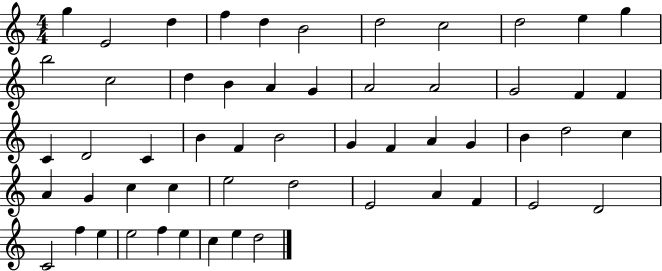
X:1
T:
M:4/4
L:1/8
K:C
g2 E4 d2 | f2 d2 B4 | d4 c4 | d4 e2 g2 |
b4 c4 | d2 B2 A2 G2 | A4 A4 | G4 F2 F2 |
C2 D4 C2 | B2 F2 B4 | G2 F2 A2 G2 | B2 d4 c2 |
A2 G2 c2 c2 | e4 d4 | E4 A2 F2 | E4 D4 |
C4 f2 e2 | e4 f2 e2 | c2 e2 d4 |]